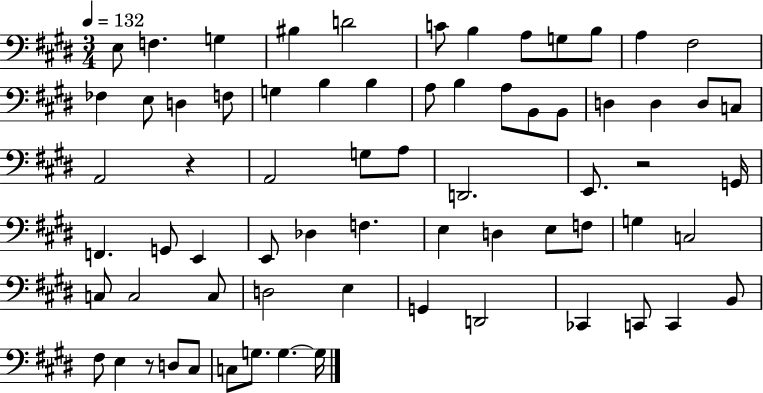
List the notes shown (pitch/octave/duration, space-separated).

E3/e F3/q. G3/q B#3/q D4/h C4/e B3/q A3/e G3/e B3/e A3/q F#3/h Fb3/q E3/e D3/q F3/e G3/q B3/q B3/q A3/e B3/q A3/e B2/e B2/e D3/q D3/q D3/e C3/e A2/h R/q A2/h G3/e A3/e D2/h. E2/e. R/h G2/s F2/q. G2/e E2/q E2/e Db3/q F3/q. E3/q D3/q E3/e F3/e G3/q C3/h C3/e C3/h C3/e D3/h E3/q G2/q D2/h Cb2/q C2/e C2/q B2/e F#3/e E3/q R/e D3/e C#3/e C3/e G3/e. G3/q. G3/s